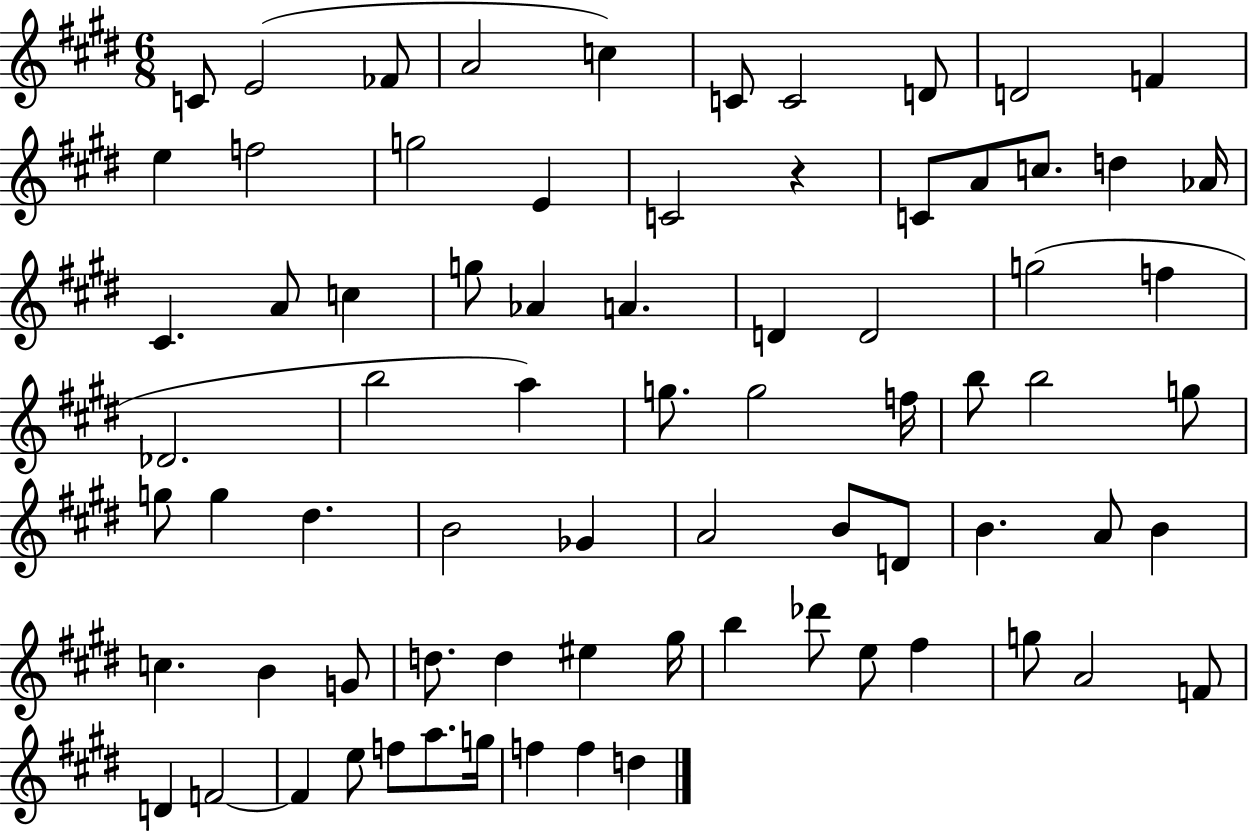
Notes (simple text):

C4/e E4/h Fb4/e A4/h C5/q C4/e C4/h D4/e D4/h F4/q E5/q F5/h G5/h E4/q C4/h R/q C4/e A4/e C5/e. D5/q Ab4/s C#4/q. A4/e C5/q G5/e Ab4/q A4/q. D4/q D4/h G5/h F5/q Db4/h. B5/h A5/q G5/e. G5/h F5/s B5/e B5/h G5/e G5/e G5/q D#5/q. B4/h Gb4/q A4/h B4/e D4/e B4/q. A4/e B4/q C5/q. B4/q G4/e D5/e. D5/q E#5/q G#5/s B5/q Db6/e E5/e F#5/q G5/e A4/h F4/e D4/q F4/h F4/q E5/e F5/e A5/e. G5/s F5/q F5/q D5/q